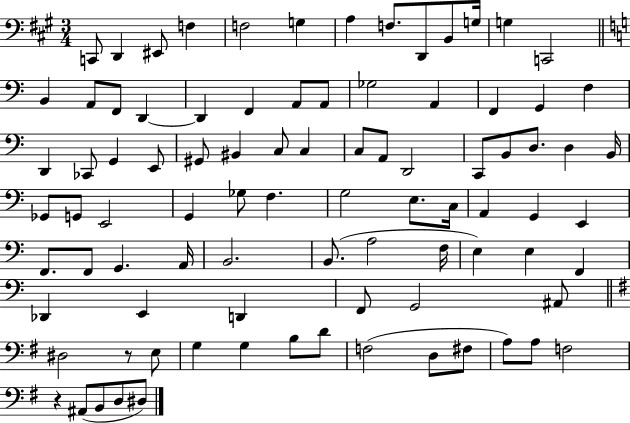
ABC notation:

X:1
T:
M:3/4
L:1/8
K:A clef=bass
=C,, D,,2 ^E,, =F,2 | =F,4 =G,2 | A,2 =F,3/2 D,, B,, =G,/2 | =G,2 =C,,4 ||
K:C clef=bass
B,,2 A,, F,, D,,2- | D,,2 F,,2 A,, A,, | _G,4 A,,2 | F,,2 G,,2 F,2 |
D,,2 _C,, G,,2 E,, | ^G,, ^B,,2 C, C,2 | C, A,, D,,4 | C,, B,, D,3/2 D,2 B,,/2 |
_G,, =G,, E,,4 | G,,2 _G, F,3 | G,4 E,3/2 C,/2 | A,,2 G,,2 E,,2 |
F,,3/2 F,, G,,3 A,,/2 | B,,6 | (B,,3/2 A,4 F,/2 | E,2) E,2 F,,2 |
_D,,2 E,,2 =D,,2 | F,, G,,4 ^A,, ||
K:G clef=bass
^D,4 z E, | G,2 G,2 B, D | (=F,4 D, ^F, | A,) A, =F,4 |
z2 (^A,, B,, D, ^D,) |]